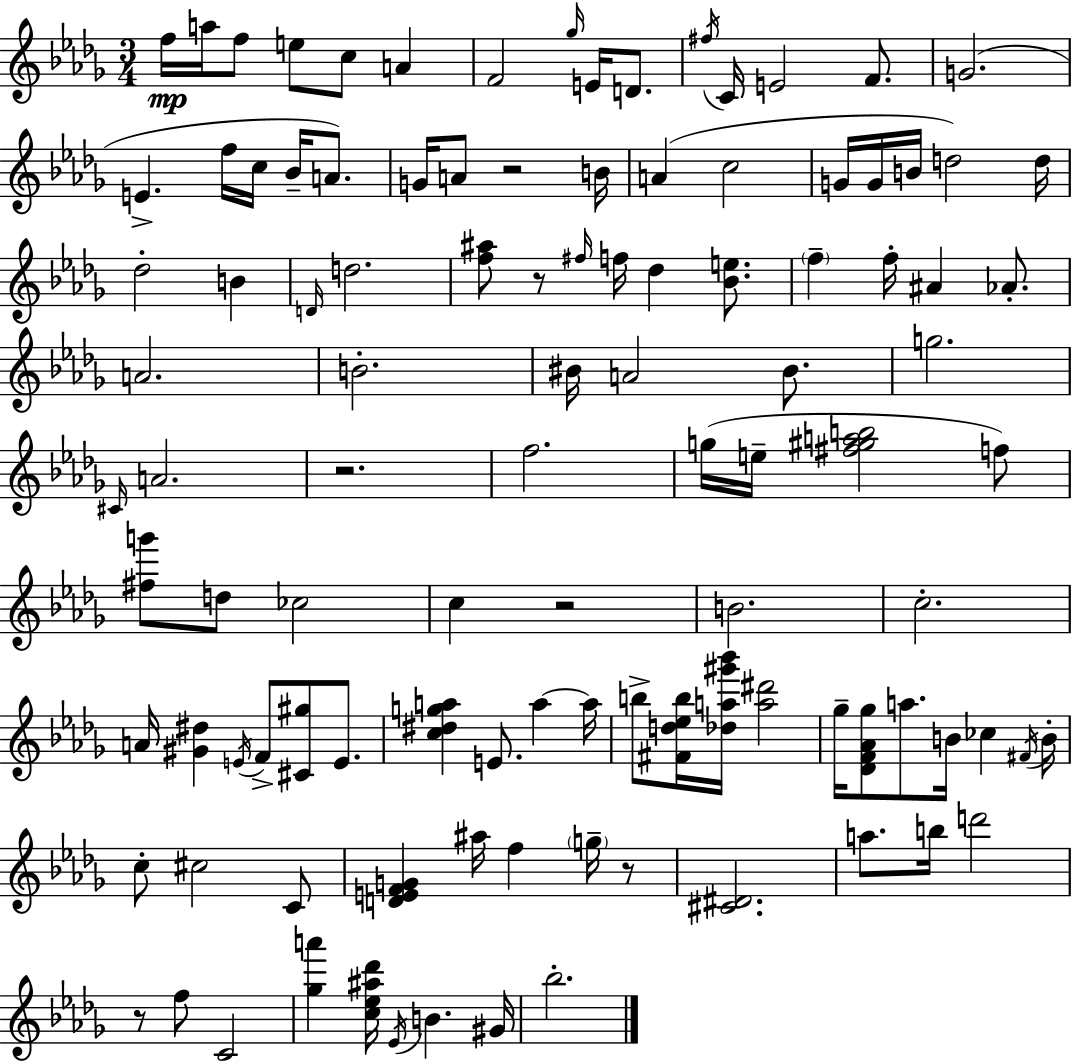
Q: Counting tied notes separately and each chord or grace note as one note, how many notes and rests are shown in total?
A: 108